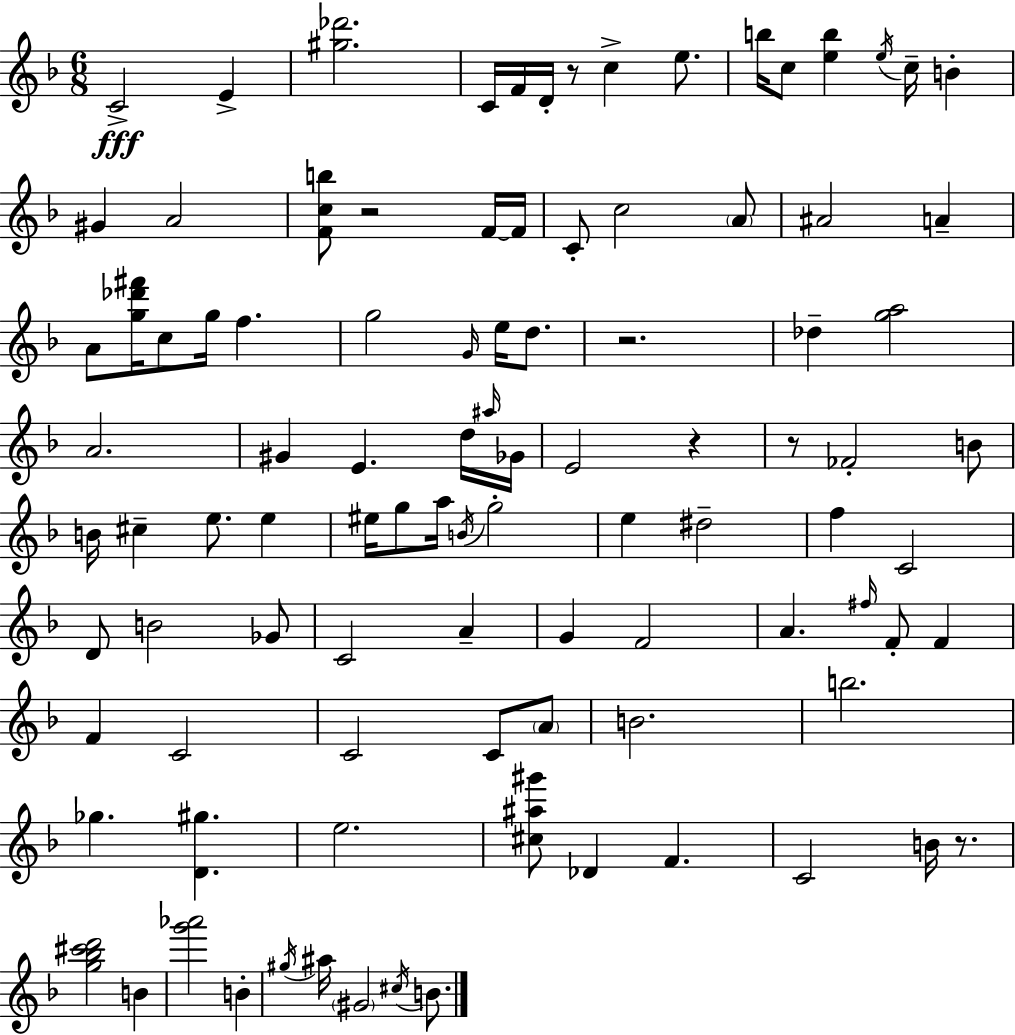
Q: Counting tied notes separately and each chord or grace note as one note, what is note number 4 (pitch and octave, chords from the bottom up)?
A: C4